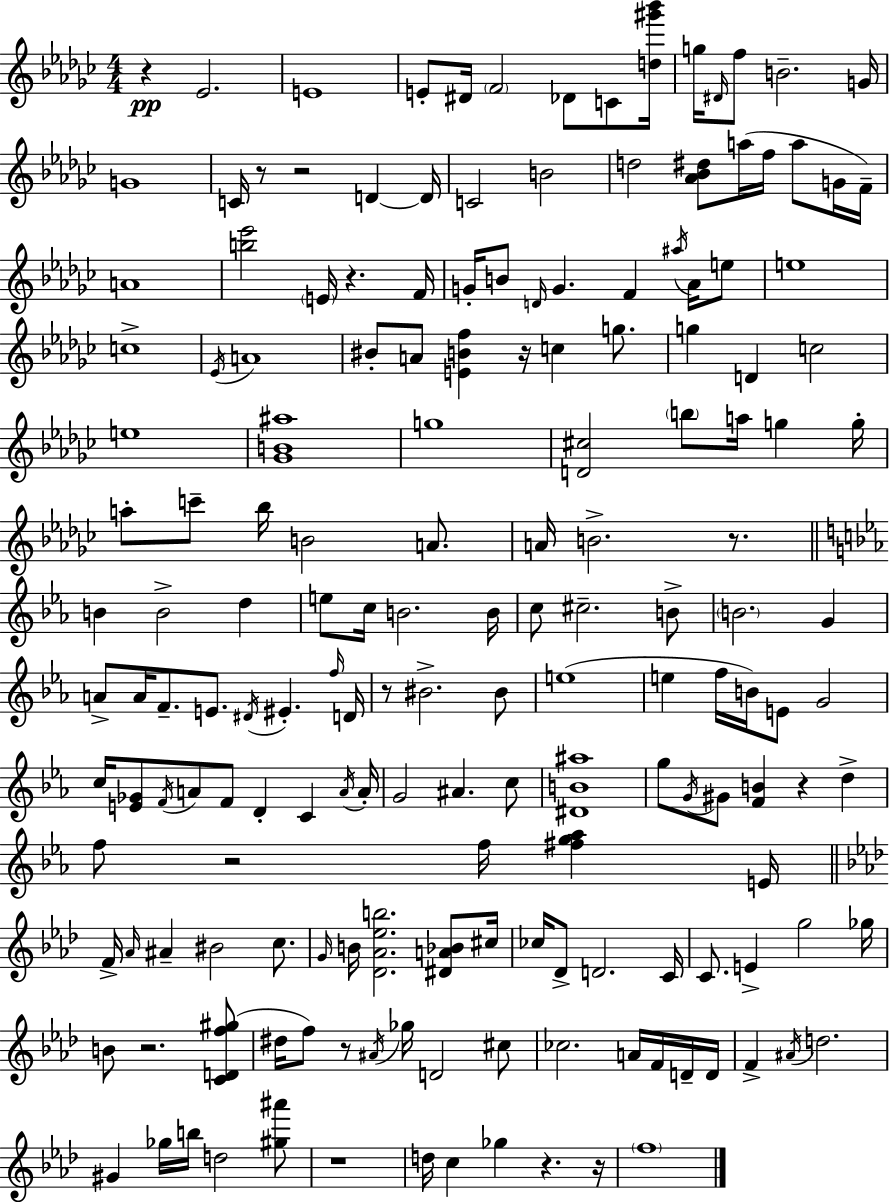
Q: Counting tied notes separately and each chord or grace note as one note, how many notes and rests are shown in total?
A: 172